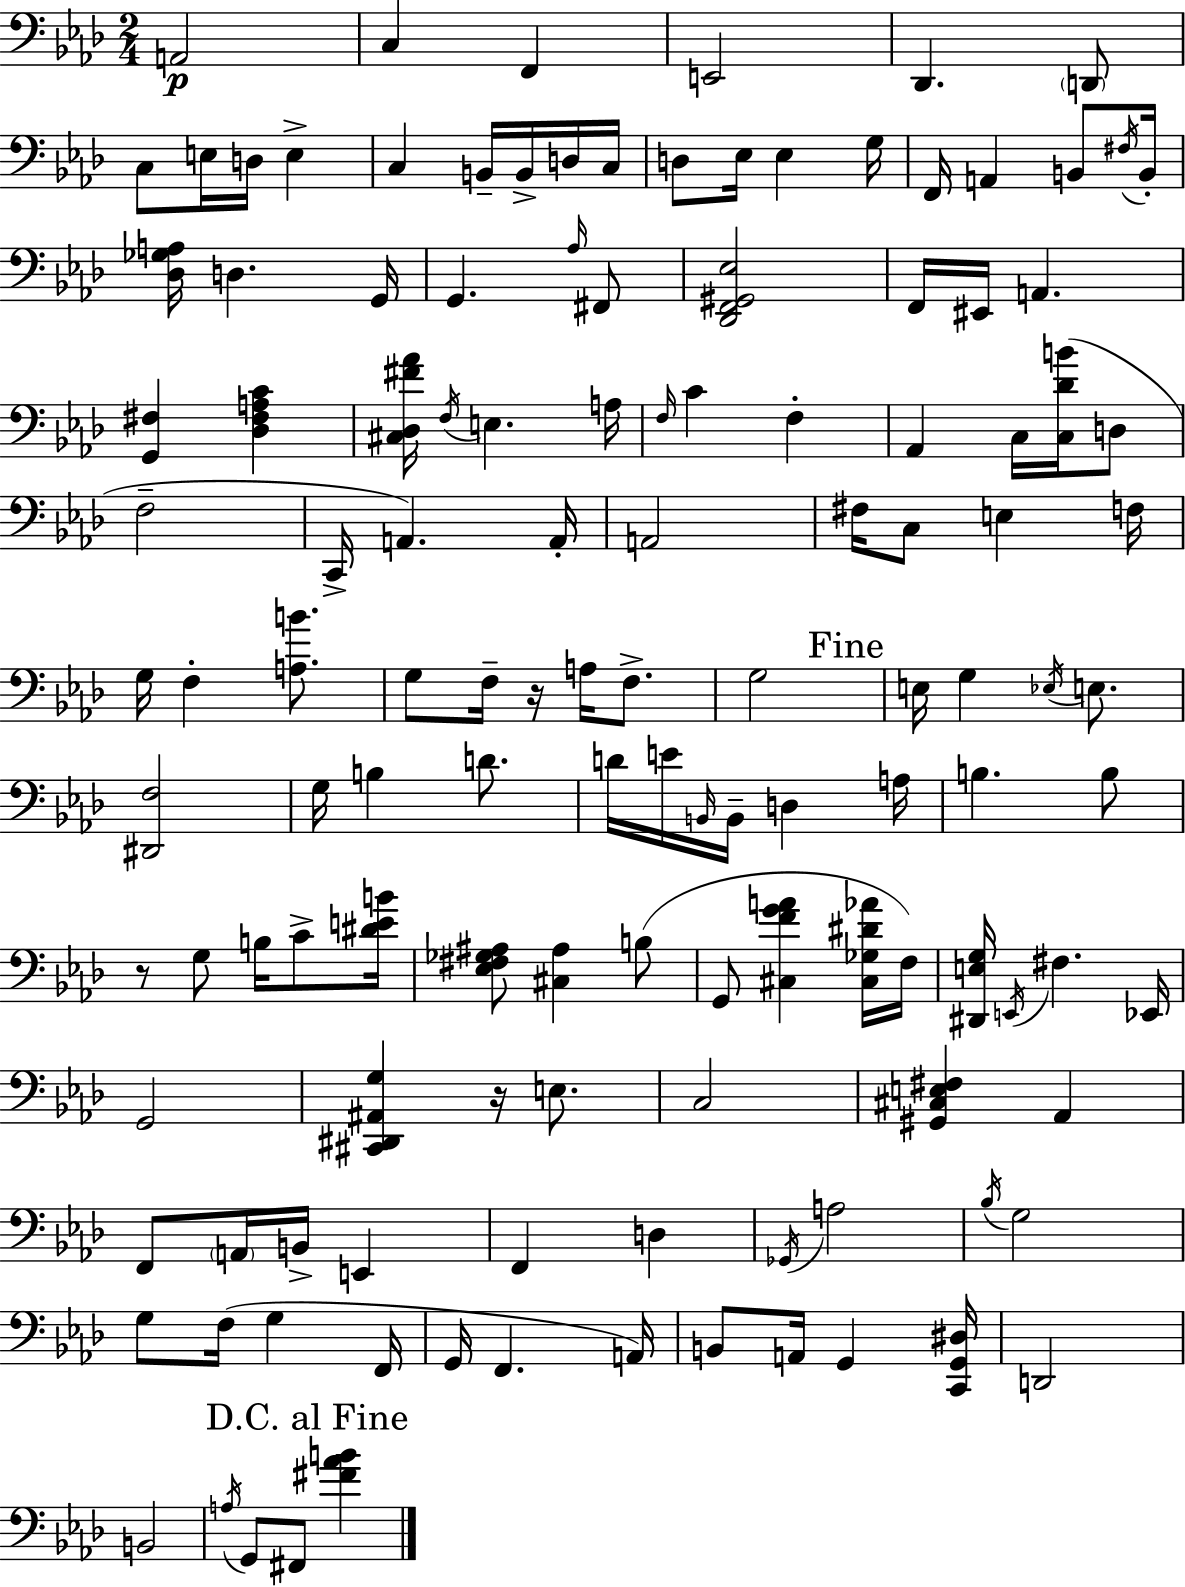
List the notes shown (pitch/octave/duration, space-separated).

A2/h C3/q F2/q E2/h Db2/q. D2/e C3/e E3/s D3/s E3/q C3/q B2/s B2/s D3/s C3/s D3/e Eb3/s Eb3/q G3/s F2/s A2/q B2/e {F#3/s} B2/s [Db3,Gb3,A3]/s D3/q. G2/s G2/q. {Ab3/s} F#2/e [Db2,F2,G#2,Eb3]/h F2/s E#2/s A2/q. [G2,F#3]/q [Db3,F#3,A3,C4]/q [C#3,Db3,F#4,Ab4]/s {F3/s} E3/q. A3/s {F3/s} C4/q F3/q Ab2/q C3/s [C3,Db4,B4]/s D3/e F3/h C2/s A2/q. A2/s A2/h F#3/s C3/e E3/q F3/s G3/s F3/q [A3,B4]/e. G3/e F3/s R/s A3/s F3/e. G3/h E3/s G3/q {Eb3/s} E3/e. [D#2,F3]/h G3/s B3/q D4/e. D4/s E4/s {B2/s} B2/s D3/q A3/s B3/q. B3/e R/e G3/e B3/s C4/e [D#4,E4,B4]/s [Eb3,F#3,Gb3,A#3]/e [C#3,A#3]/q B3/e G2/e [C#3,F4,G4,A4]/q [C#3,Gb3,D#4,Ab4]/s F3/s [D#2,E3,G3]/s {E2/s} F#3/q. Eb2/s G2/h [C#2,D#2,A#2,G3]/q R/s E3/e. C3/h [G#2,C#3,E3,F#3]/q Ab2/q F2/e A2/s B2/s E2/q F2/q D3/q {Gb2/s} A3/h {Bb3/s} G3/h G3/e F3/s G3/q F2/s G2/s F2/q. A2/s B2/e A2/s G2/q [C2,G2,D#3]/s D2/h B2/h {A3/s} G2/e F#2/e [F#4,Ab4,B4]/q